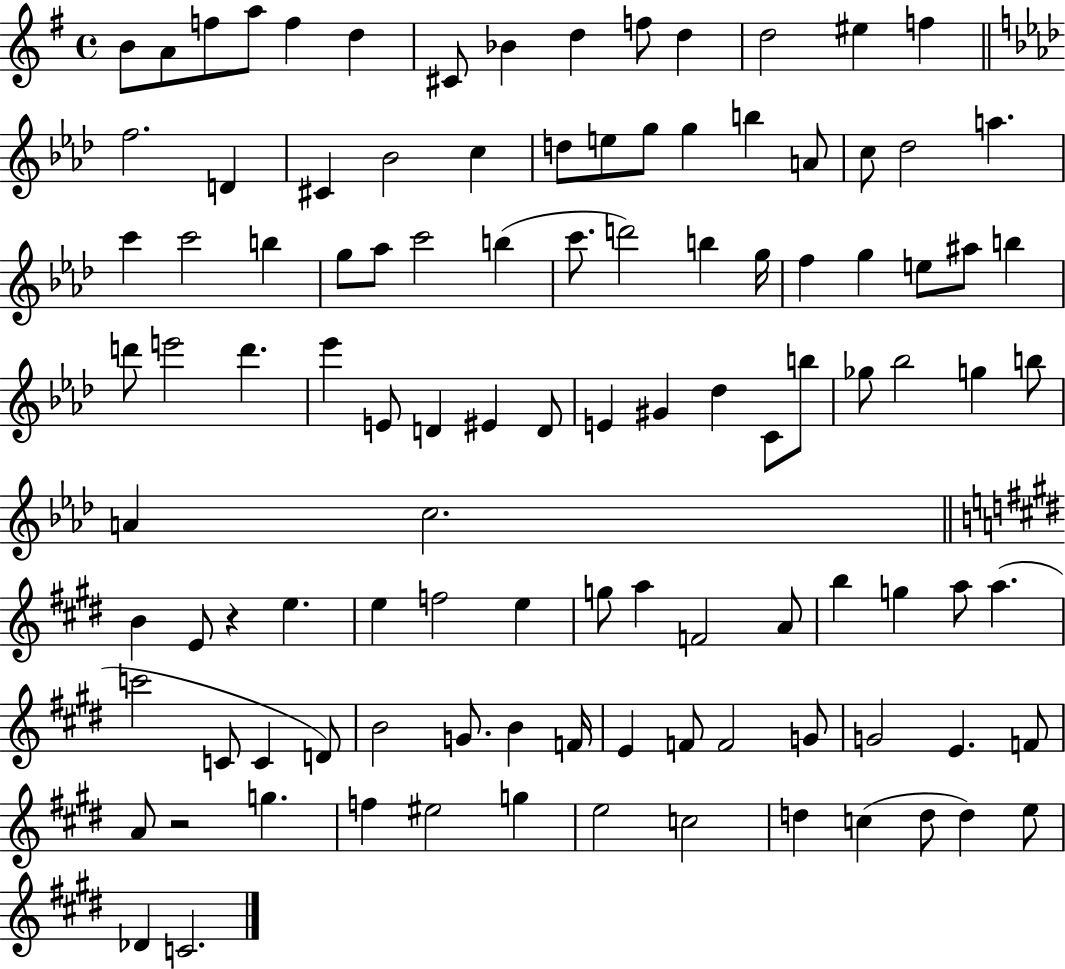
X:1
T:
M:C
L:1/8
K:G
B A =f a =f2 d2 | ^C _B2 d2 =f d2 | d4 ^e2 =f2 ||
K:Fm
f6 =D2 | ^C2 B4 =c2 | =d =e g g2 =b2 =A | c d4 =a3 |
c'2 c'4 =b2 | g a c'4 (=b2 | c'3/2 =d'4) =b2 g/2 | f2 g2 =e ^a =b2 |
=d' =e'4 =d'3 | e'2 =E =D2 ^E2 =D | =E2 ^G2 d2 C =b | _g b4 =g2 =b |
=A2 c6 ||
K:E
B2 E z2 e3 | e2 =f4 e2 | =g a2 =F4 A | b2 =g2 a (a3 |
=c'4 =C =C2 =D) | B4 =G3/2 B2 =F/2 | E2 =F =F4 =G | =G4 E3 =F |
A z4 =g3 | =f2 ^e4 =g2 | e4 =c4 | =d2 (=c2 =d =d2) e |
_D2 =C6 |]